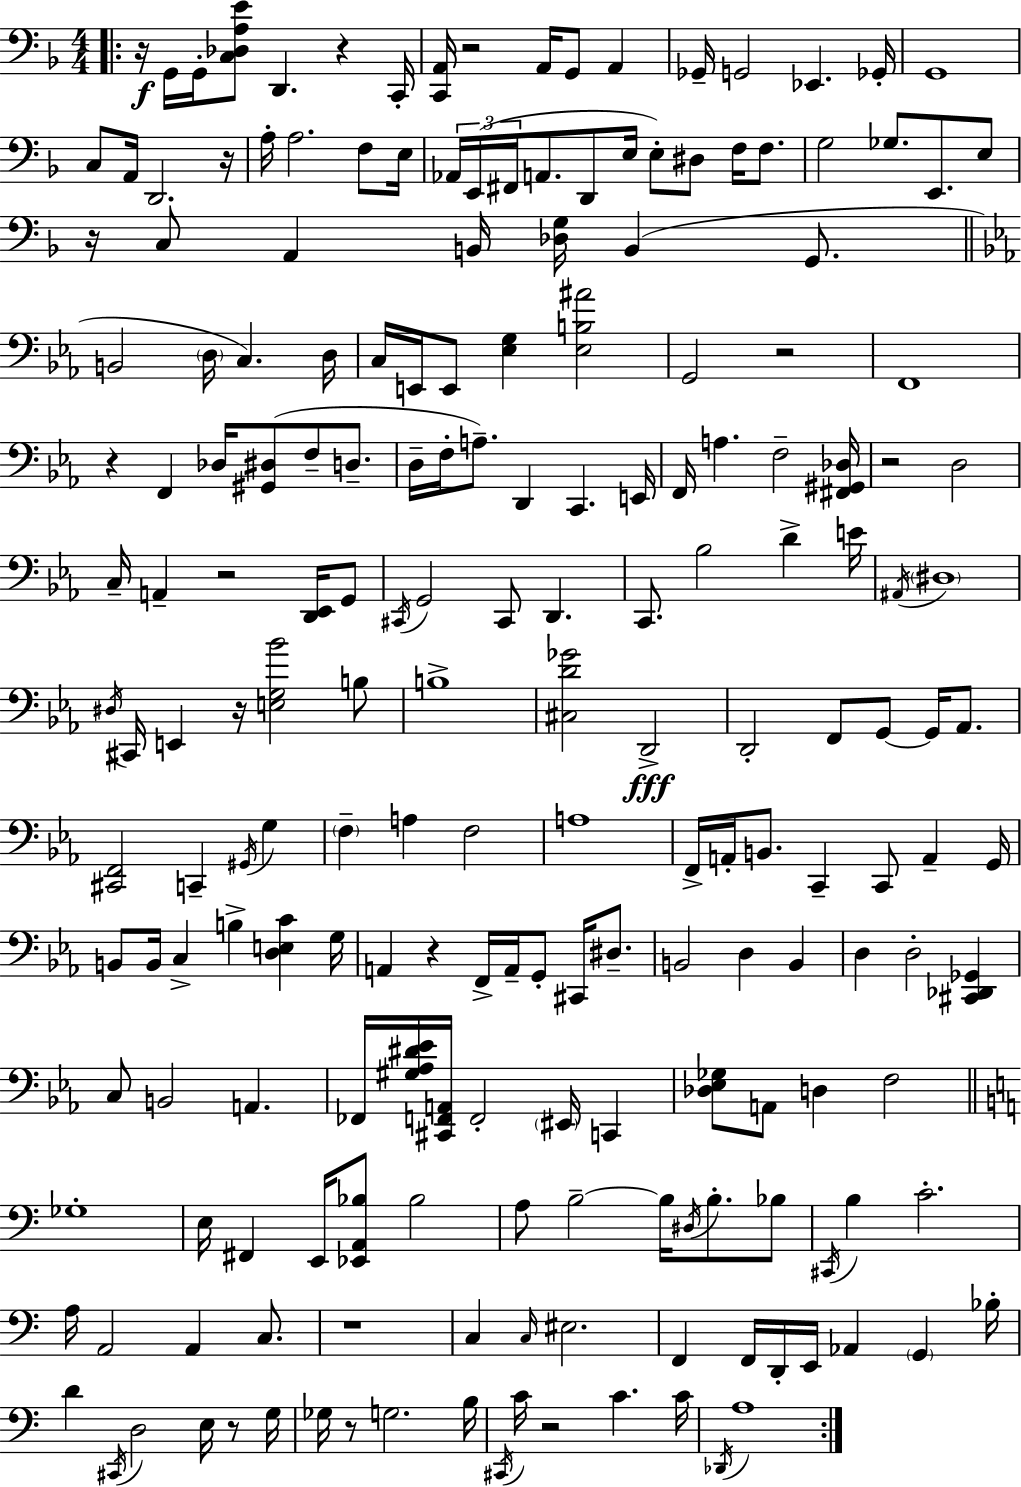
R/s G2/s G2/s [C3,Db3,A3,E4]/e D2/q. R/q C2/s [C2,A2]/s R/h A2/s G2/e A2/q Gb2/s G2/h Eb2/q. Gb2/s G2/w C3/e A2/s D2/h. R/s A3/s A3/h. F3/e E3/s 3(Ab2/s E2/s F#2/s) A2/e. D2/e E3/s E3/e D#3/e F3/s F3/e. G3/h Gb3/e. E2/e. E3/e R/s C3/e A2/q B2/s [Db3,G3]/s B2/q G2/e. B2/h D3/s C3/q. D3/s C3/s E2/s E2/e [Eb3,G3]/q [Eb3,B3,A#4]/h G2/h R/h F2/w R/q F2/q Db3/s [G#2,D#3]/e F3/e D3/e. D3/s F3/s A3/e. D2/q C2/q. E2/s F2/s A3/q. F3/h [F#2,G#2,Db3]/s R/h D3/h C3/s A2/q R/h [D2,Eb2]/s G2/e {C#2/s} G2/h C#2/e D2/q. C2/e. Bb3/h D4/q E4/s {A#2/s} D#3/w {D#3/s} C#2/s E2/q R/s [E3,G3,Bb4]/h B3/e B3/w [C#3,D4,Gb4]/h D2/h D2/h F2/e G2/e G2/s Ab2/e. [C#2,F2]/h C2/q {G#2/s} G3/q F3/q A3/q F3/h A3/w F2/s A2/s B2/e. C2/q C2/e A2/q G2/s B2/e B2/s C3/q B3/q [D3,E3,C4]/q G3/s A2/q R/q F2/s A2/s G2/e C#2/s D#3/e. B2/h D3/q B2/q D3/q D3/h [C#2,Db2,Gb2]/q C3/e B2/h A2/q. Fb2/s [G#3,Ab3,D#4,Eb4]/s [C#2,F2,A2]/s F2/h E#2/s C2/q [Db3,Eb3,Gb3]/e A2/e D3/q F3/h Gb3/w E3/s F#2/q E2/s [Eb2,A2,Bb3]/e Bb3/h A3/e B3/h B3/s {D#3/s} B3/e. Bb3/e {C#2/s} B3/q C4/h. A3/s A2/h A2/q C3/e. R/w C3/q {C3/s} E#3/h. F2/q F2/s D2/s E2/s Ab2/q G2/q Bb3/s D4/q {C#2/s} D3/h E3/s R/e G3/s Gb3/s R/e G3/h. B3/s {C#2/s} C4/s R/h C4/q. C4/s {Db2/s} A3/w